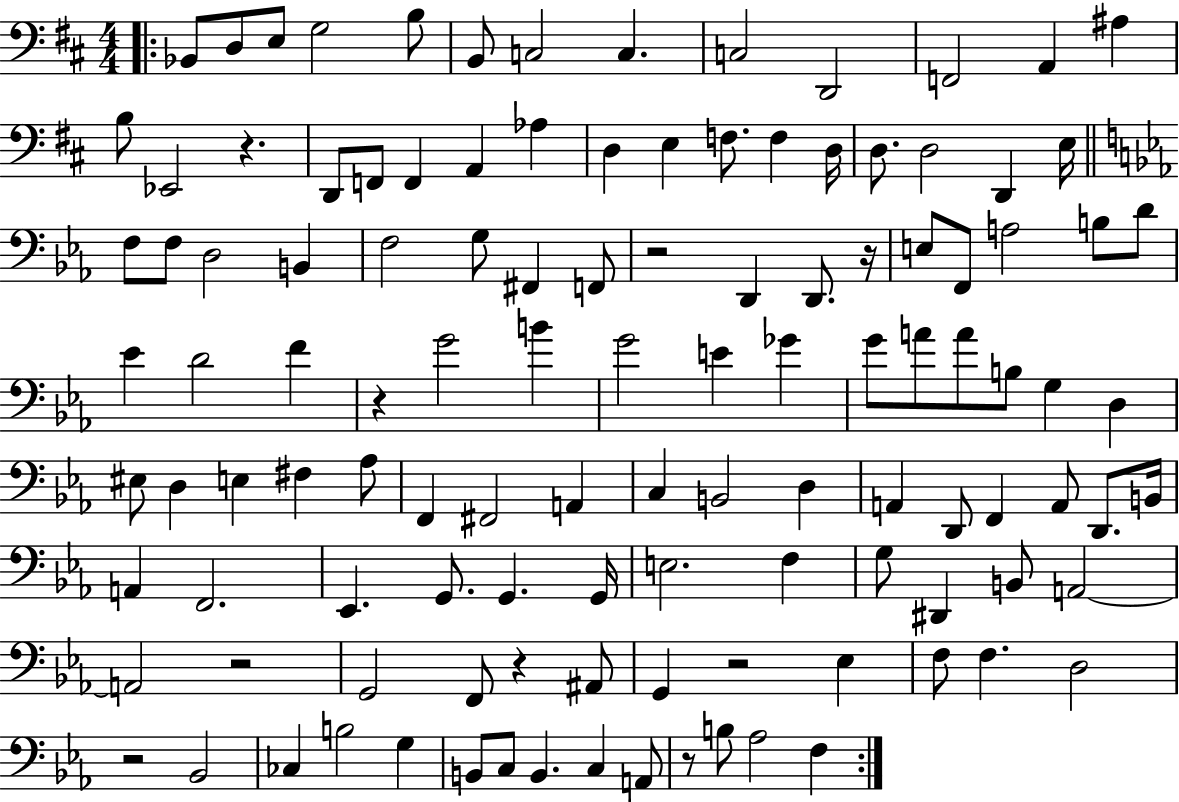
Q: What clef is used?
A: bass